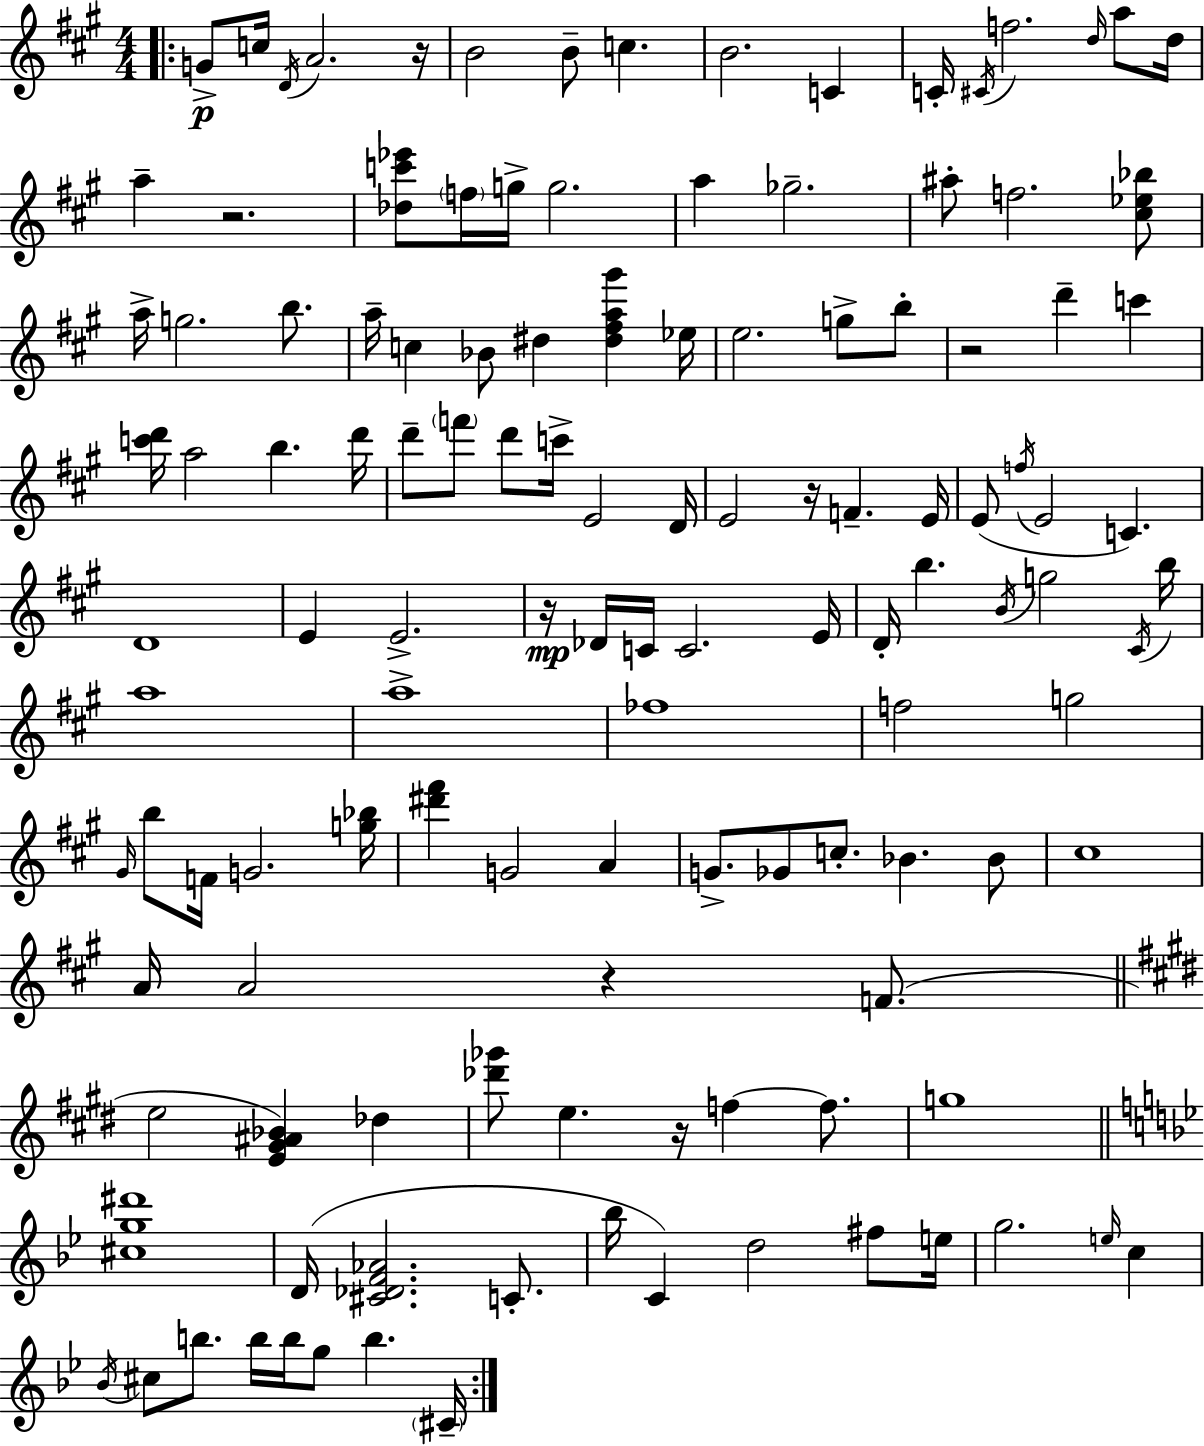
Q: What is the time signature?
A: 4/4